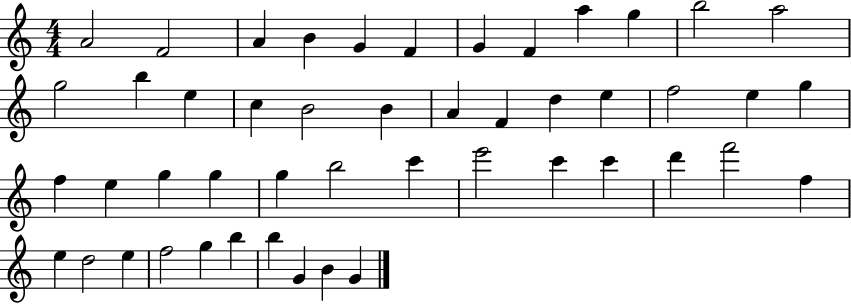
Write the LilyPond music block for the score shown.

{
  \clef treble
  \numericTimeSignature
  \time 4/4
  \key c \major
  a'2 f'2 | a'4 b'4 g'4 f'4 | g'4 f'4 a''4 g''4 | b''2 a''2 | \break g''2 b''4 e''4 | c''4 b'2 b'4 | a'4 f'4 d''4 e''4 | f''2 e''4 g''4 | \break f''4 e''4 g''4 g''4 | g''4 b''2 c'''4 | e'''2 c'''4 c'''4 | d'''4 f'''2 f''4 | \break e''4 d''2 e''4 | f''2 g''4 b''4 | b''4 g'4 b'4 g'4 | \bar "|."
}